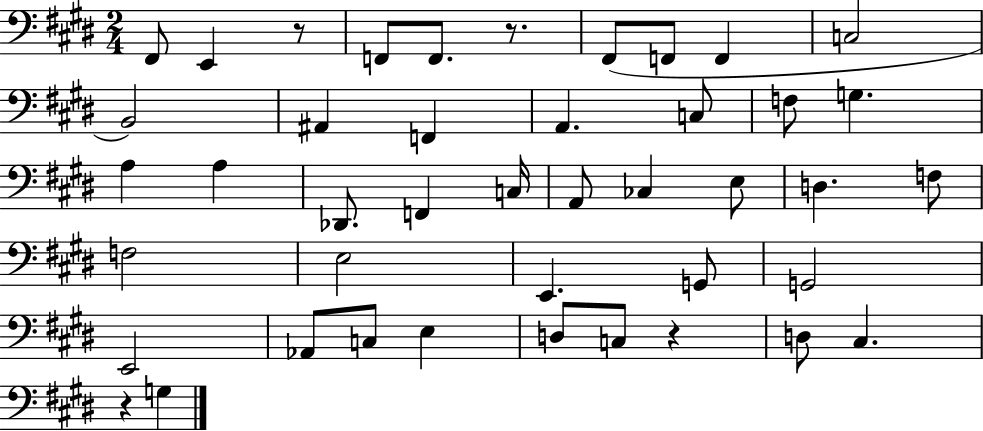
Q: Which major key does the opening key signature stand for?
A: E major